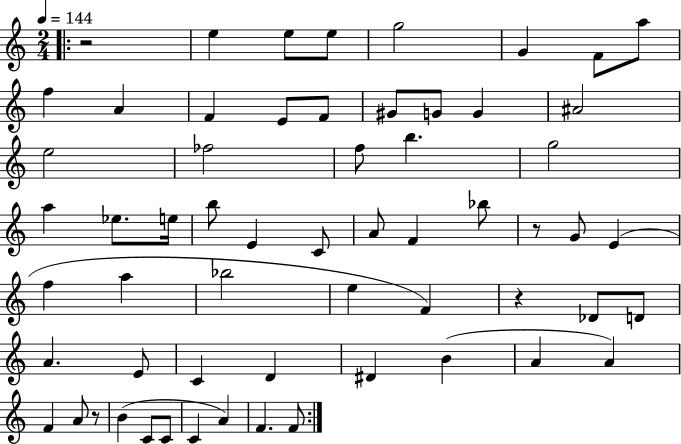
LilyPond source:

{
  \clef treble
  \numericTimeSignature
  \time 2/4
  \key c \major
  \tempo 4 = 144
  \repeat volta 2 { \bar ".|:" r2 | e''4 e''8 e''8 | g''2 | g'4 f'8 a''8 | \break f''4 a'4 | f'4 e'8 f'8 | gis'8 g'8 g'4 | ais'2 | \break e''2 | fes''2 | f''8 b''4. | g''2 | \break a''4 ees''8. e''16 | b''8 e'4 c'8 | a'8 f'4 bes''8 | r8 g'8 e'4( | \break f''4 a''4 | bes''2 | e''4 f'4) | r4 des'8 d'8 | \break a'4. e'8 | c'4 d'4 | dis'4 b'4( | a'4 a'4) | \break f'4 a'8 r8 | b'4( c'8 c'8 | c'4 a'4) | f'4. f'8 | \break }
}